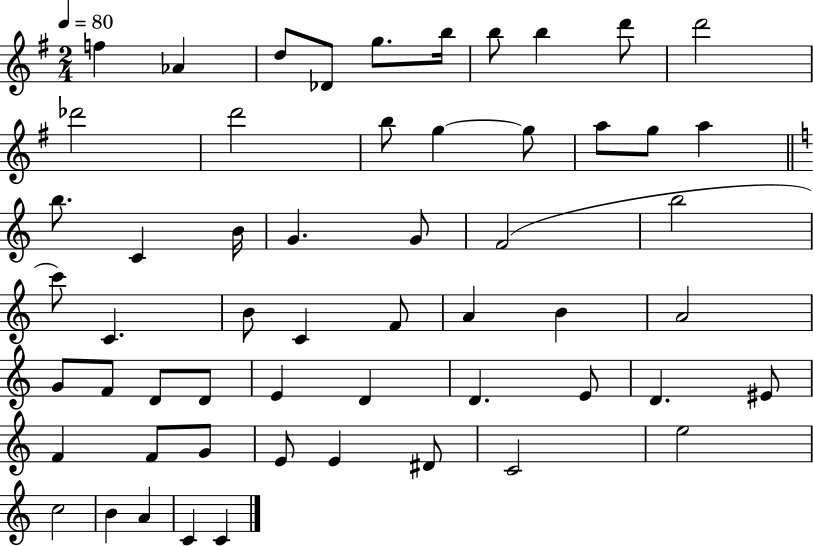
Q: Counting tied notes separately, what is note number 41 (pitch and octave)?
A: E4